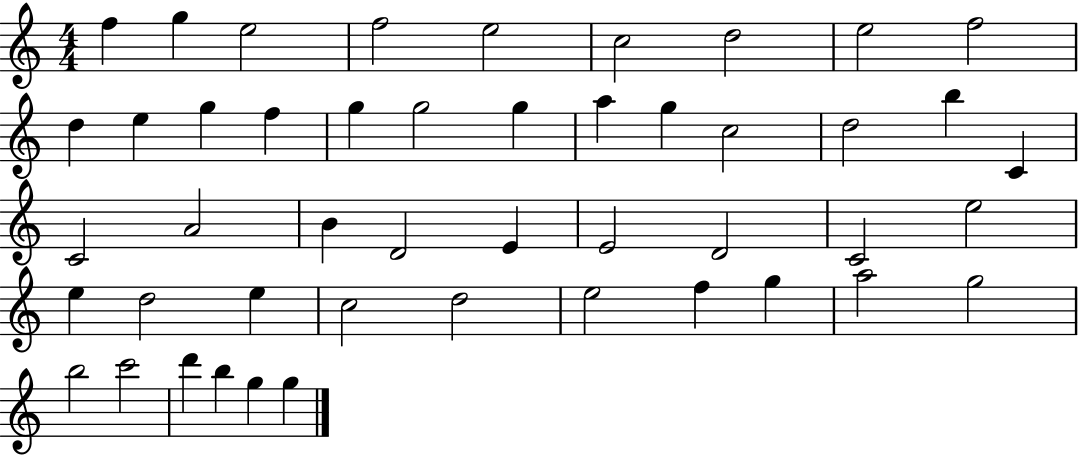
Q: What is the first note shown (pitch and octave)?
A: F5